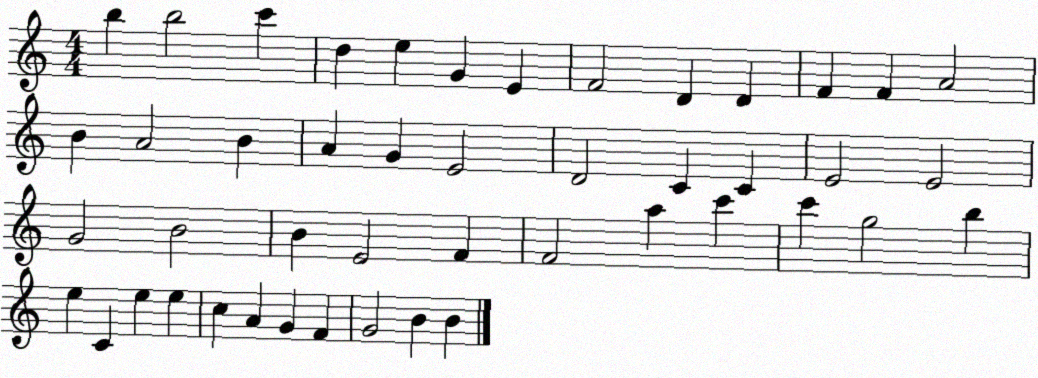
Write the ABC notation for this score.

X:1
T:
M:4/4
L:1/8
K:C
b2 b4 c'2 | d2 e2 G2 E2 | F4 D2 D2 | F2 F2 A4 |
B2 A4 B2 | A2 G2 E4 | D4 C2 C2 | E4 E4 |
G4 B4 | B2 E4 F2 | F4 a2 c'2 | c'2 g4 b2 |
e2 C2 e2 e2 | c2 A2 G2 F2 | G4 B2 B2 |]